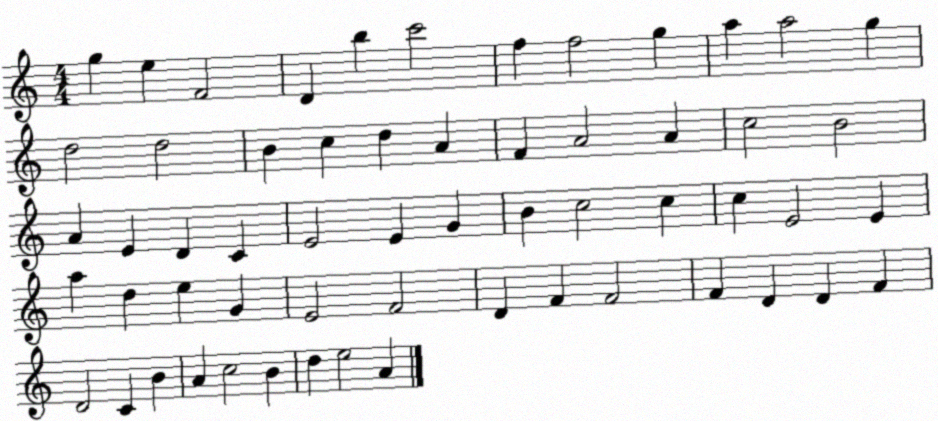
X:1
T:
M:4/4
L:1/8
K:C
g2 e2 F4 | D2 b2 c'4 | f2 f4 g2 | a2 a4 g2 |
d4 d4 | B2 c2 d2 A2 | F2 A4 A2 | c4 B4 |
A2 E2 D2 C2 | E4 E2 G2 | B2 c4 c2 | c2 E4 E2 |
a2 d2 e2 G2 | E4 F4 | D2 F2 F4 | F2 D2 D2 F2 |
D4 C2 B2 | A2 c4 B2 | d2 e4 A2 |]